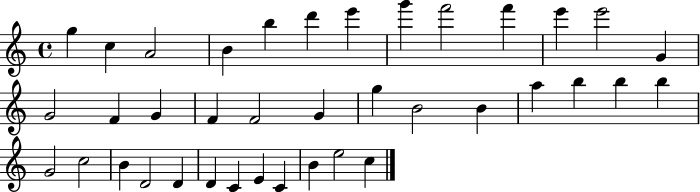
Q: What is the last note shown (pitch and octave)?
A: C5